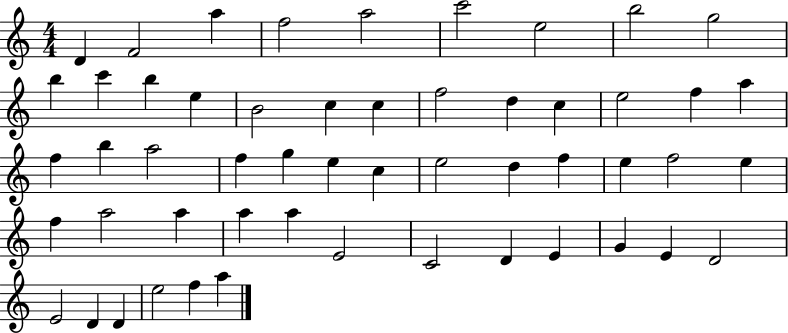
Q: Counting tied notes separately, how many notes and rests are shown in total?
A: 53